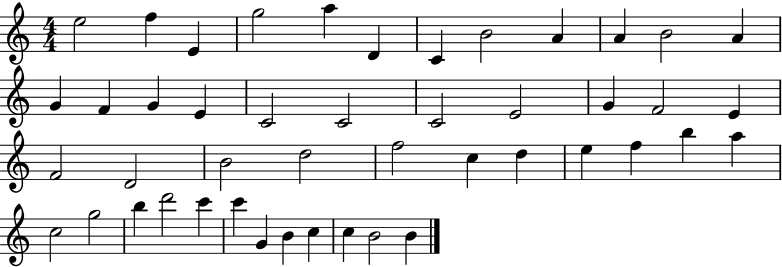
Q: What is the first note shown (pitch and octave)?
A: E5